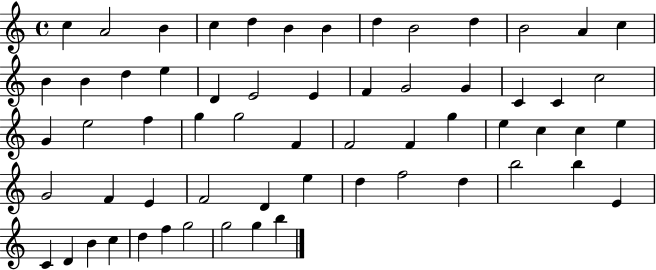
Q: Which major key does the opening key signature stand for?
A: C major